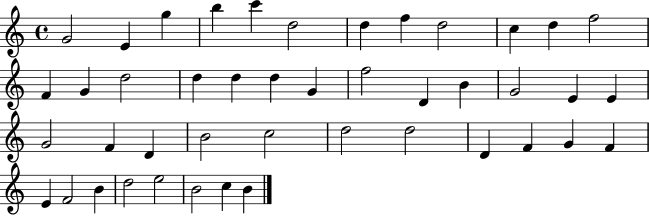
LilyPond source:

{
  \clef treble
  \time 4/4
  \defaultTimeSignature
  \key c \major
  g'2 e'4 g''4 | b''4 c'''4 d''2 | d''4 f''4 d''2 | c''4 d''4 f''2 | \break f'4 g'4 d''2 | d''4 d''4 d''4 g'4 | f''2 d'4 b'4 | g'2 e'4 e'4 | \break g'2 f'4 d'4 | b'2 c''2 | d''2 d''2 | d'4 f'4 g'4 f'4 | \break e'4 f'2 b'4 | d''2 e''2 | b'2 c''4 b'4 | \bar "|."
}